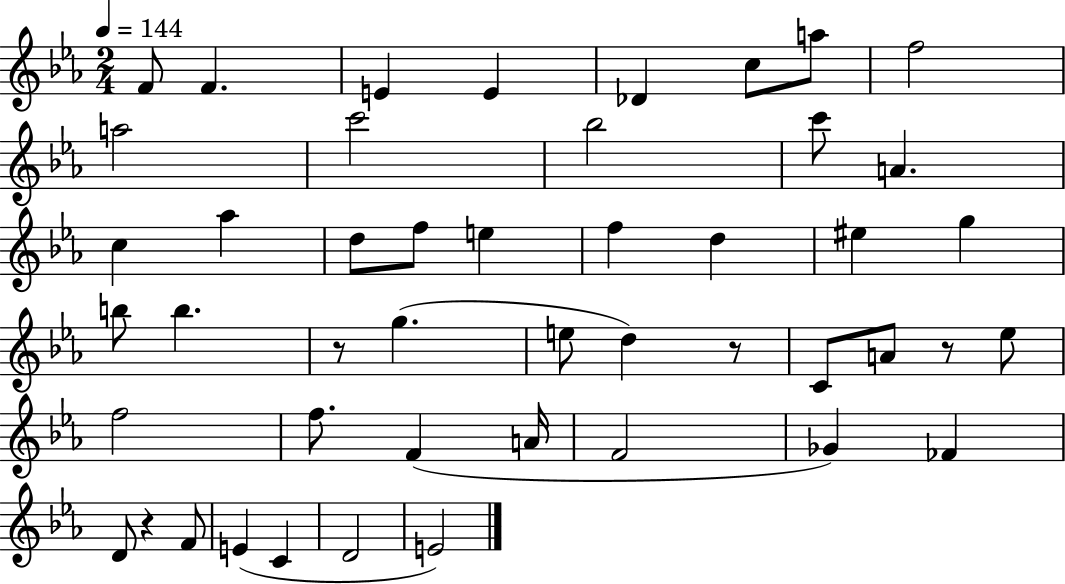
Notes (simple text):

F4/e F4/q. E4/q E4/q Db4/q C5/e A5/e F5/h A5/h C6/h Bb5/h C6/e A4/q. C5/q Ab5/q D5/e F5/e E5/q F5/q D5/q E#5/q G5/q B5/e B5/q. R/e G5/q. E5/e D5/q R/e C4/e A4/e R/e Eb5/e F5/h F5/e. F4/q A4/s F4/h Gb4/q Fb4/q D4/e R/q F4/e E4/q C4/q D4/h E4/h